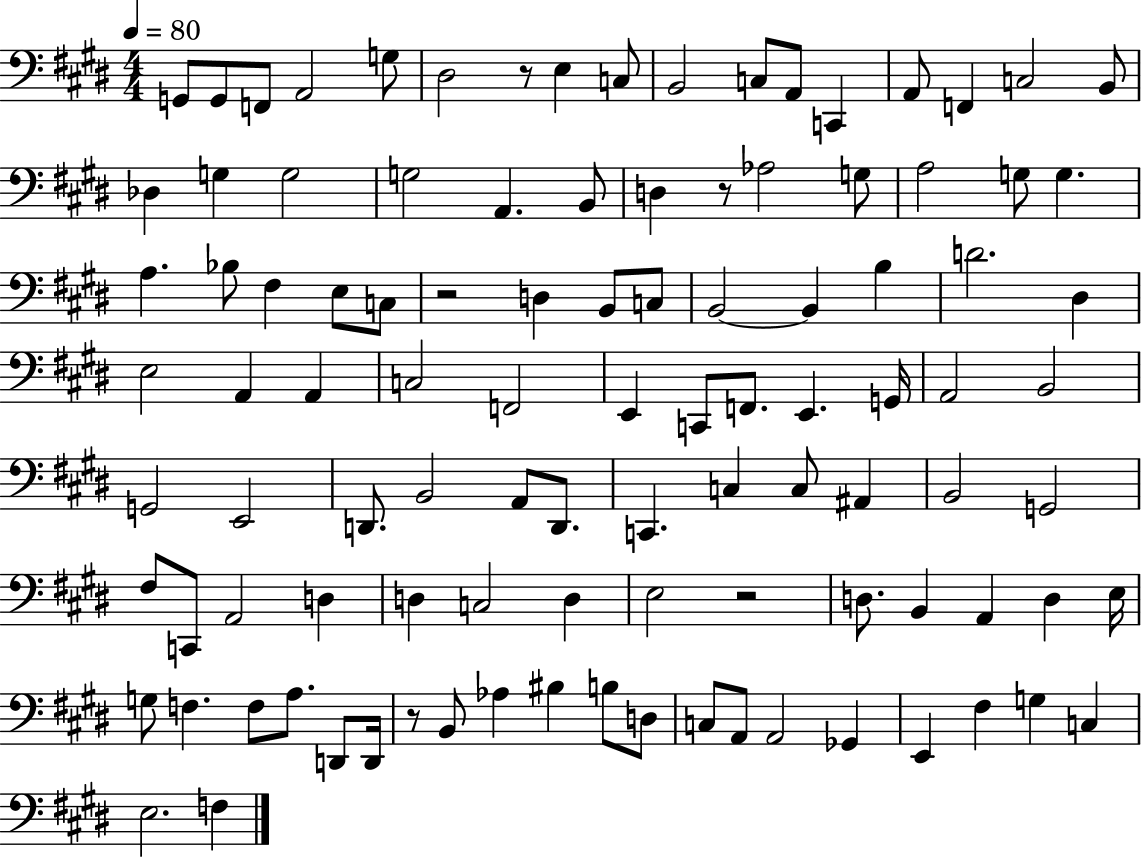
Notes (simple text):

G2/e G2/e F2/e A2/h G3/e D#3/h R/e E3/q C3/e B2/h C3/e A2/e C2/q A2/e F2/q C3/h B2/e Db3/q G3/q G3/h G3/h A2/q. B2/e D3/q R/e Ab3/h G3/e A3/h G3/e G3/q. A3/q. Bb3/e F#3/q E3/e C3/e R/h D3/q B2/e C3/e B2/h B2/q B3/q D4/h. D#3/q E3/h A2/q A2/q C3/h F2/h E2/q C2/e F2/e. E2/q. G2/s A2/h B2/h G2/h E2/h D2/e. B2/h A2/e D2/e. C2/q. C3/q C3/e A#2/q B2/h G2/h F#3/e C2/e A2/h D3/q D3/q C3/h D3/q E3/h R/h D3/e. B2/q A2/q D3/q E3/s G3/e F3/q. F3/e A3/e. D2/e D2/s R/e B2/e Ab3/q B#3/q B3/e D3/e C3/e A2/e A2/h Gb2/q E2/q F#3/q G3/q C3/q E3/h. F3/q